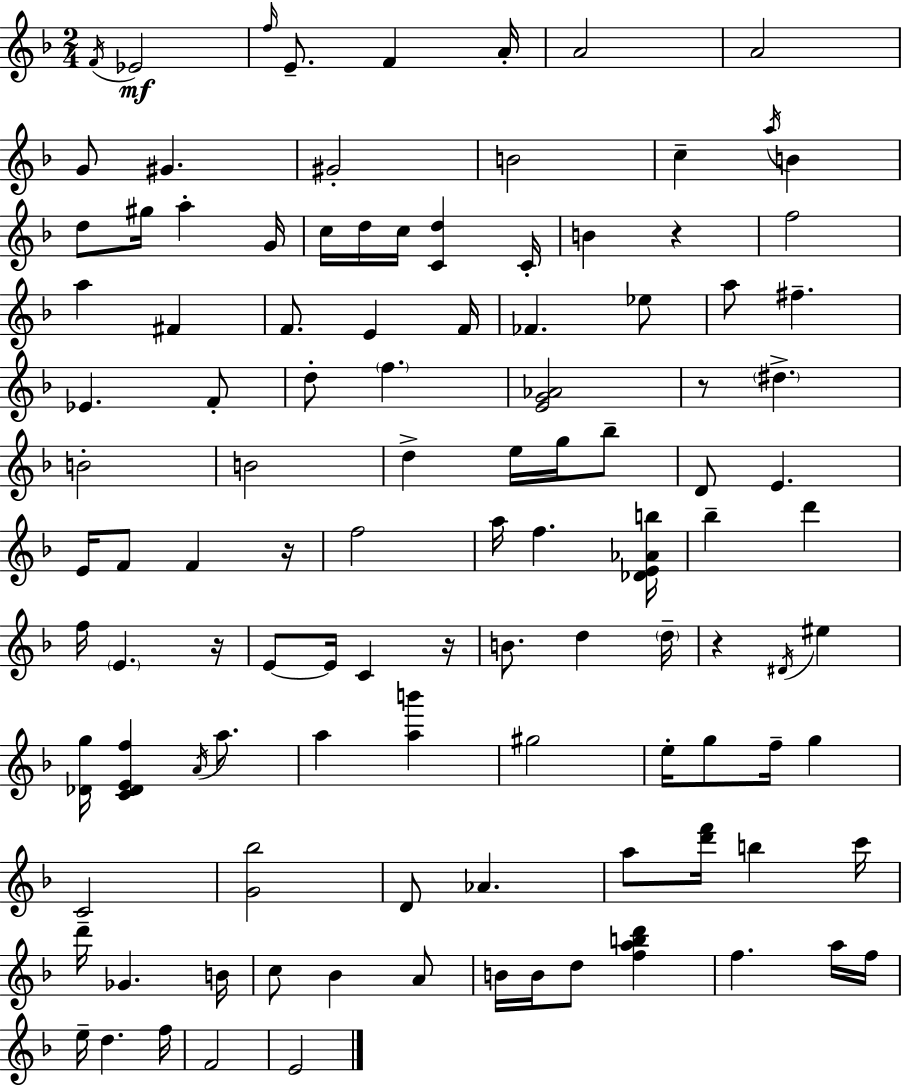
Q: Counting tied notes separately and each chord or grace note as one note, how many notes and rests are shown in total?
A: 111